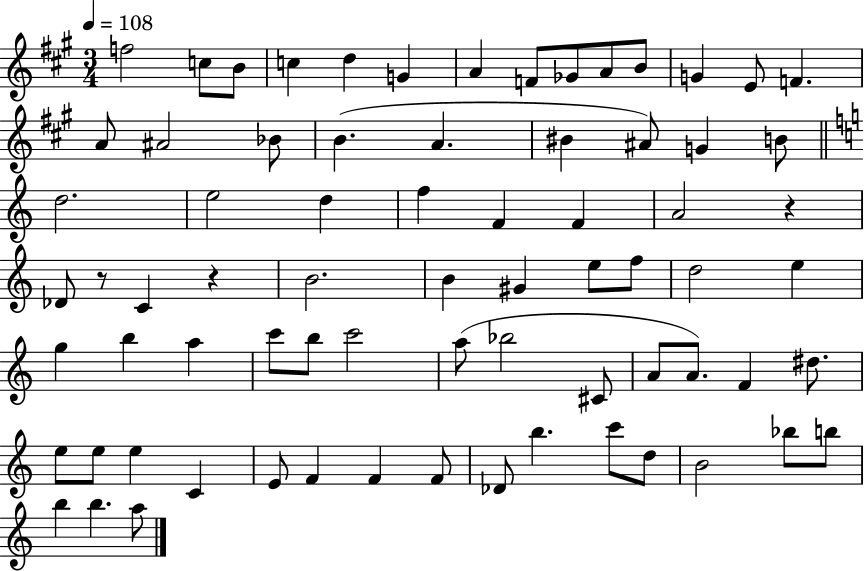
X:1
T:
M:3/4
L:1/8
Q:1/4=108
K:A
=f4 =c B | =c2 d2 =G2 | A2 =F _G A B | =G2 E =F3 |
A ^A4 _B | (B3 A3 | ^B2 ^A) =G2 =B ||
K:C
d6 | e4 d2 | f2 F2 F2 | A4 z2 |
_D z C2 z2 | B6 | B2 ^G2 e f | d4 e2 |
g2 b2 a2 | c' b c'4 | (a _b4 ^C | A A3/2) F2 ^d3/2 |
e e e2 C2 | E F2 F2 F | _D b3 c' =d | B4 _b =b |
b2 b3 a |]